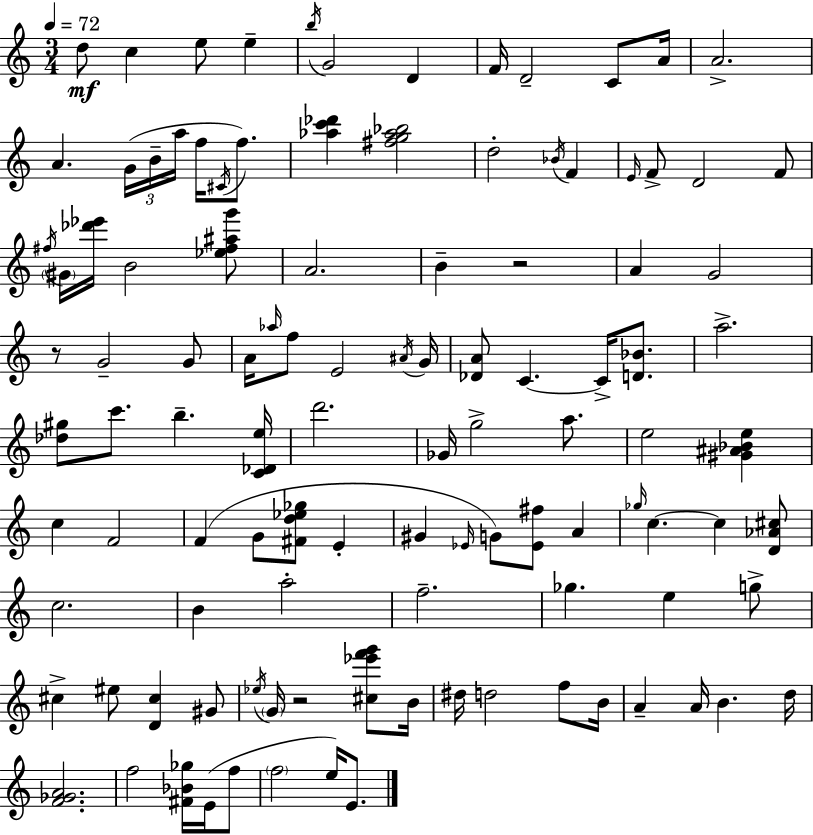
D5/e C5/q E5/e E5/q {B5/s} G4/h D4/q F4/s D4/h C4/e A4/s A4/h. A4/q. 3(G4/s B4/s A5/s) F5/s {C#4/s} F5/e. [Ab5,C6,Db6]/q [F#5,G5,Ab5,Bb5]/h D5/h {Bb4/s} F4/q {E4/s} F4/e D4/h F4/e {F#5/s} G#4/s [Db6,Eb6]/s B4/h [Eb5,F#5,A#5,G6]/e A4/h. B4/q R/h A4/q G4/h R/e G4/h G4/e A4/s {Ab5/s} F5/e E4/h {A#4/s} G4/s [Db4,A4]/e C4/q. C4/s [D4,Bb4]/e. A5/h. [Db5,G#5]/e C6/e. B5/q. [C4,Db4,E5]/s D6/h. Gb4/s G5/h A5/e. E5/h [G#4,A#4,Bb4,E5]/q C5/q F4/h F4/q G4/e [F#4,D5,Eb5,Gb5]/e E4/q G#4/q {Eb4/s} G4/e [Eb4,F#5]/e A4/q {Gb5/s} C5/q. C5/q [D4,Ab4,C#5]/e C5/h. B4/q A5/h F5/h. Gb5/q. E5/q G5/e C#5/q E#5/e [D4,C#5]/q G#4/e {Eb5/s} G4/s R/h [C#5,Eb6,F6,G6]/e B4/s D#5/s D5/h F5/e B4/s A4/q A4/s B4/q. D5/s [F4,Gb4,A4]/h. F5/h [F#4,Bb4,Gb5]/s E4/s F5/e F5/h E5/s E4/e.